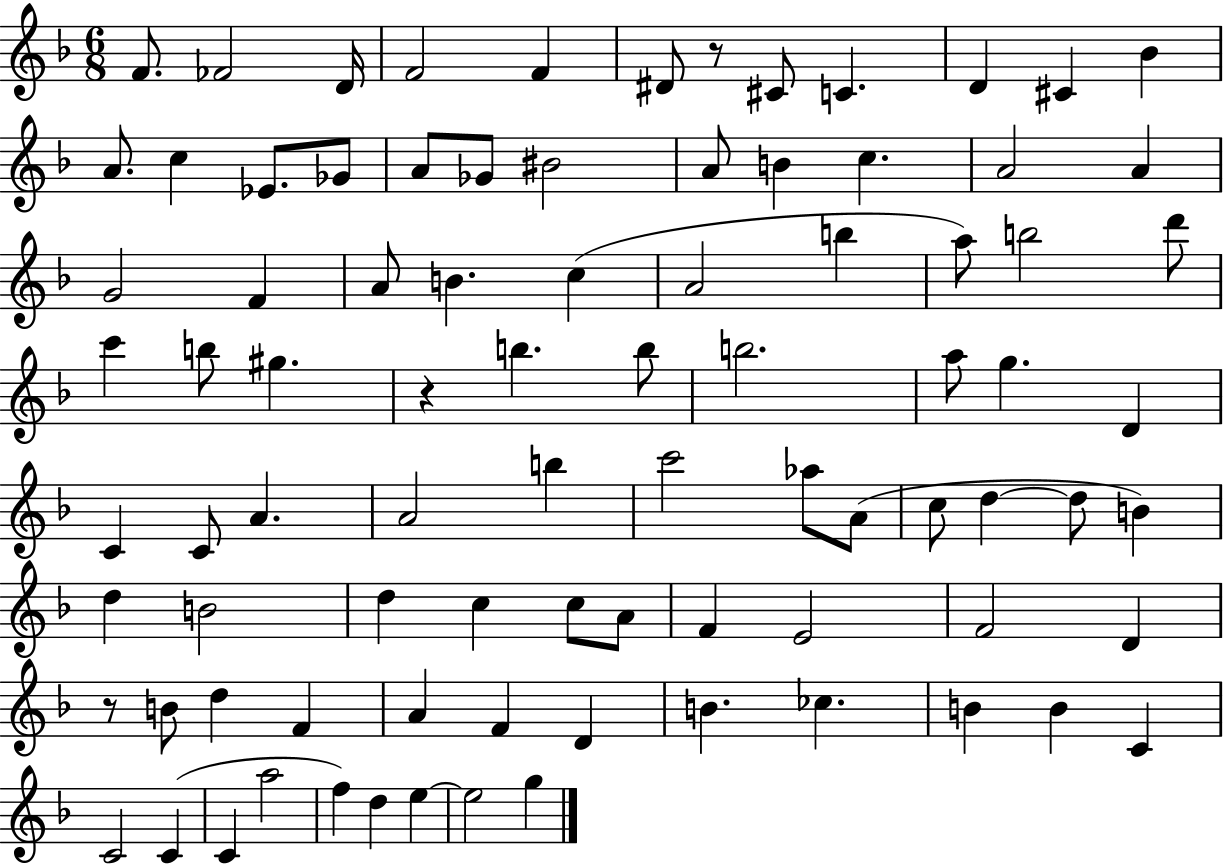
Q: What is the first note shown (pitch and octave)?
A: F4